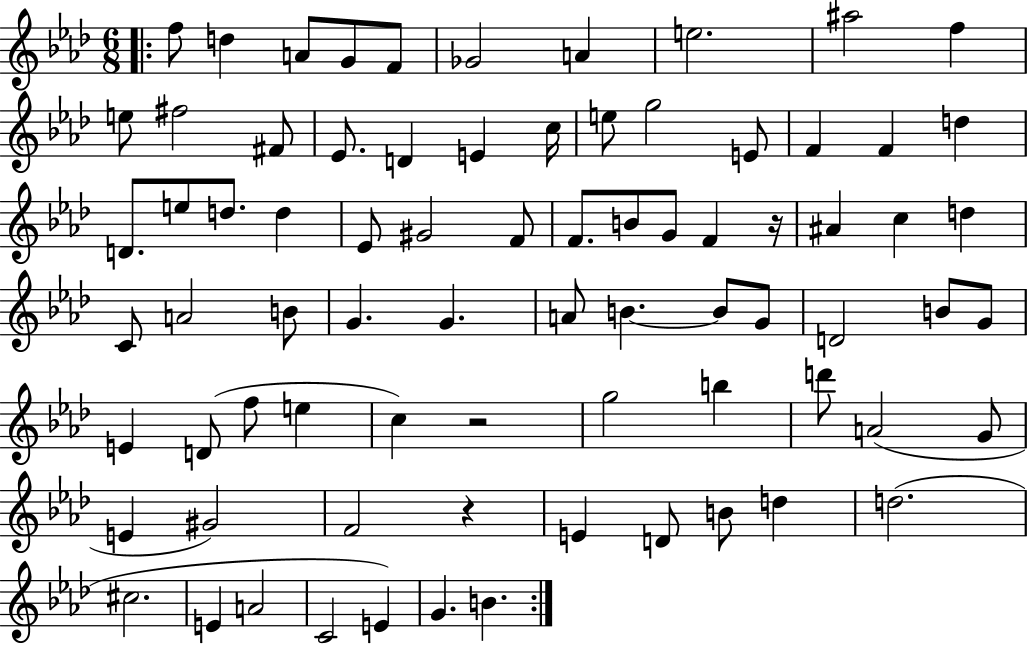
F5/e D5/q A4/e G4/e F4/e Gb4/h A4/q E5/h. A#5/h F5/q E5/e F#5/h F#4/e Eb4/e. D4/q E4/q C5/s E5/e G5/h E4/e F4/q F4/q D5/q D4/e. E5/e D5/e. D5/q Eb4/e G#4/h F4/e F4/e. B4/e G4/e F4/q R/s A#4/q C5/q D5/q C4/e A4/h B4/e G4/q. G4/q. A4/e B4/q. B4/e G4/e D4/h B4/e G4/e E4/q D4/e F5/e E5/q C5/q R/h G5/h B5/q D6/e A4/h G4/e E4/q G#4/h F4/h R/q E4/q D4/e B4/e D5/q D5/h. C#5/h. E4/q A4/h C4/h E4/q G4/q. B4/q.